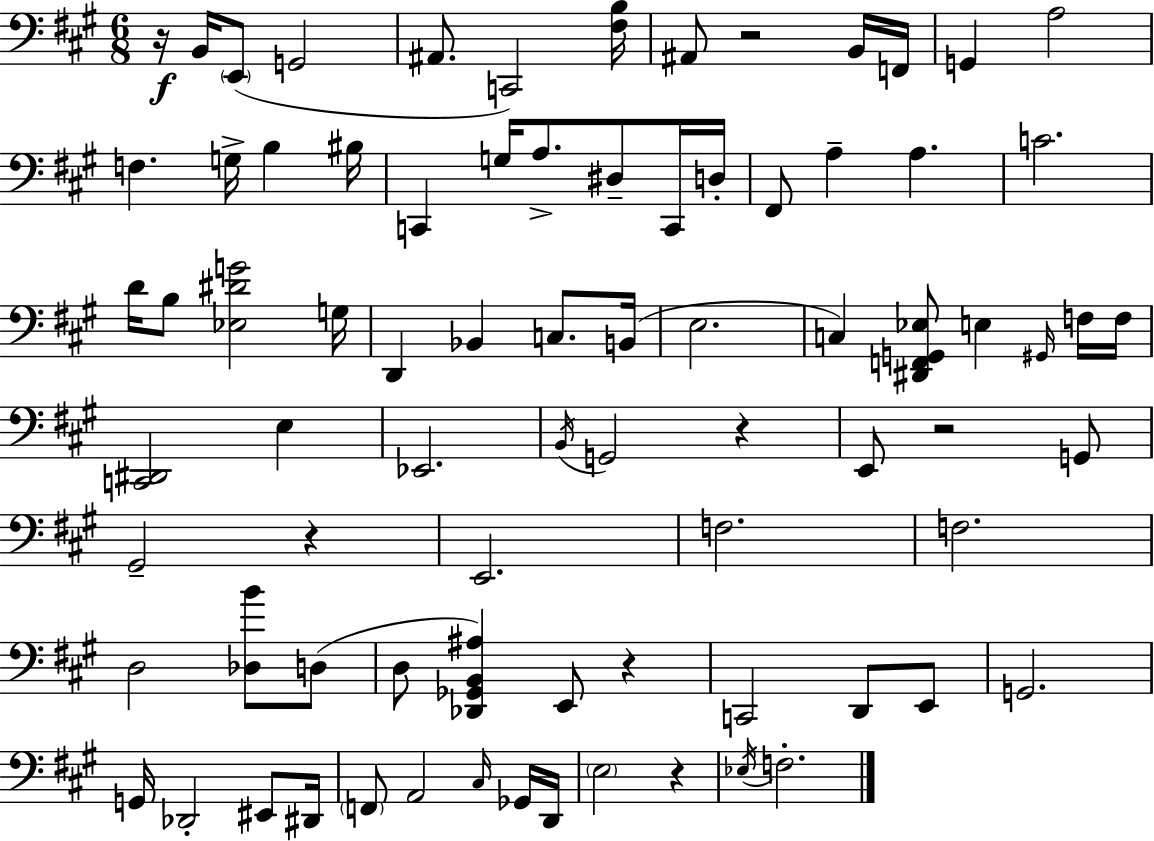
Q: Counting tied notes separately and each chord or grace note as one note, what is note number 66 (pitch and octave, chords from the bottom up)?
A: F2